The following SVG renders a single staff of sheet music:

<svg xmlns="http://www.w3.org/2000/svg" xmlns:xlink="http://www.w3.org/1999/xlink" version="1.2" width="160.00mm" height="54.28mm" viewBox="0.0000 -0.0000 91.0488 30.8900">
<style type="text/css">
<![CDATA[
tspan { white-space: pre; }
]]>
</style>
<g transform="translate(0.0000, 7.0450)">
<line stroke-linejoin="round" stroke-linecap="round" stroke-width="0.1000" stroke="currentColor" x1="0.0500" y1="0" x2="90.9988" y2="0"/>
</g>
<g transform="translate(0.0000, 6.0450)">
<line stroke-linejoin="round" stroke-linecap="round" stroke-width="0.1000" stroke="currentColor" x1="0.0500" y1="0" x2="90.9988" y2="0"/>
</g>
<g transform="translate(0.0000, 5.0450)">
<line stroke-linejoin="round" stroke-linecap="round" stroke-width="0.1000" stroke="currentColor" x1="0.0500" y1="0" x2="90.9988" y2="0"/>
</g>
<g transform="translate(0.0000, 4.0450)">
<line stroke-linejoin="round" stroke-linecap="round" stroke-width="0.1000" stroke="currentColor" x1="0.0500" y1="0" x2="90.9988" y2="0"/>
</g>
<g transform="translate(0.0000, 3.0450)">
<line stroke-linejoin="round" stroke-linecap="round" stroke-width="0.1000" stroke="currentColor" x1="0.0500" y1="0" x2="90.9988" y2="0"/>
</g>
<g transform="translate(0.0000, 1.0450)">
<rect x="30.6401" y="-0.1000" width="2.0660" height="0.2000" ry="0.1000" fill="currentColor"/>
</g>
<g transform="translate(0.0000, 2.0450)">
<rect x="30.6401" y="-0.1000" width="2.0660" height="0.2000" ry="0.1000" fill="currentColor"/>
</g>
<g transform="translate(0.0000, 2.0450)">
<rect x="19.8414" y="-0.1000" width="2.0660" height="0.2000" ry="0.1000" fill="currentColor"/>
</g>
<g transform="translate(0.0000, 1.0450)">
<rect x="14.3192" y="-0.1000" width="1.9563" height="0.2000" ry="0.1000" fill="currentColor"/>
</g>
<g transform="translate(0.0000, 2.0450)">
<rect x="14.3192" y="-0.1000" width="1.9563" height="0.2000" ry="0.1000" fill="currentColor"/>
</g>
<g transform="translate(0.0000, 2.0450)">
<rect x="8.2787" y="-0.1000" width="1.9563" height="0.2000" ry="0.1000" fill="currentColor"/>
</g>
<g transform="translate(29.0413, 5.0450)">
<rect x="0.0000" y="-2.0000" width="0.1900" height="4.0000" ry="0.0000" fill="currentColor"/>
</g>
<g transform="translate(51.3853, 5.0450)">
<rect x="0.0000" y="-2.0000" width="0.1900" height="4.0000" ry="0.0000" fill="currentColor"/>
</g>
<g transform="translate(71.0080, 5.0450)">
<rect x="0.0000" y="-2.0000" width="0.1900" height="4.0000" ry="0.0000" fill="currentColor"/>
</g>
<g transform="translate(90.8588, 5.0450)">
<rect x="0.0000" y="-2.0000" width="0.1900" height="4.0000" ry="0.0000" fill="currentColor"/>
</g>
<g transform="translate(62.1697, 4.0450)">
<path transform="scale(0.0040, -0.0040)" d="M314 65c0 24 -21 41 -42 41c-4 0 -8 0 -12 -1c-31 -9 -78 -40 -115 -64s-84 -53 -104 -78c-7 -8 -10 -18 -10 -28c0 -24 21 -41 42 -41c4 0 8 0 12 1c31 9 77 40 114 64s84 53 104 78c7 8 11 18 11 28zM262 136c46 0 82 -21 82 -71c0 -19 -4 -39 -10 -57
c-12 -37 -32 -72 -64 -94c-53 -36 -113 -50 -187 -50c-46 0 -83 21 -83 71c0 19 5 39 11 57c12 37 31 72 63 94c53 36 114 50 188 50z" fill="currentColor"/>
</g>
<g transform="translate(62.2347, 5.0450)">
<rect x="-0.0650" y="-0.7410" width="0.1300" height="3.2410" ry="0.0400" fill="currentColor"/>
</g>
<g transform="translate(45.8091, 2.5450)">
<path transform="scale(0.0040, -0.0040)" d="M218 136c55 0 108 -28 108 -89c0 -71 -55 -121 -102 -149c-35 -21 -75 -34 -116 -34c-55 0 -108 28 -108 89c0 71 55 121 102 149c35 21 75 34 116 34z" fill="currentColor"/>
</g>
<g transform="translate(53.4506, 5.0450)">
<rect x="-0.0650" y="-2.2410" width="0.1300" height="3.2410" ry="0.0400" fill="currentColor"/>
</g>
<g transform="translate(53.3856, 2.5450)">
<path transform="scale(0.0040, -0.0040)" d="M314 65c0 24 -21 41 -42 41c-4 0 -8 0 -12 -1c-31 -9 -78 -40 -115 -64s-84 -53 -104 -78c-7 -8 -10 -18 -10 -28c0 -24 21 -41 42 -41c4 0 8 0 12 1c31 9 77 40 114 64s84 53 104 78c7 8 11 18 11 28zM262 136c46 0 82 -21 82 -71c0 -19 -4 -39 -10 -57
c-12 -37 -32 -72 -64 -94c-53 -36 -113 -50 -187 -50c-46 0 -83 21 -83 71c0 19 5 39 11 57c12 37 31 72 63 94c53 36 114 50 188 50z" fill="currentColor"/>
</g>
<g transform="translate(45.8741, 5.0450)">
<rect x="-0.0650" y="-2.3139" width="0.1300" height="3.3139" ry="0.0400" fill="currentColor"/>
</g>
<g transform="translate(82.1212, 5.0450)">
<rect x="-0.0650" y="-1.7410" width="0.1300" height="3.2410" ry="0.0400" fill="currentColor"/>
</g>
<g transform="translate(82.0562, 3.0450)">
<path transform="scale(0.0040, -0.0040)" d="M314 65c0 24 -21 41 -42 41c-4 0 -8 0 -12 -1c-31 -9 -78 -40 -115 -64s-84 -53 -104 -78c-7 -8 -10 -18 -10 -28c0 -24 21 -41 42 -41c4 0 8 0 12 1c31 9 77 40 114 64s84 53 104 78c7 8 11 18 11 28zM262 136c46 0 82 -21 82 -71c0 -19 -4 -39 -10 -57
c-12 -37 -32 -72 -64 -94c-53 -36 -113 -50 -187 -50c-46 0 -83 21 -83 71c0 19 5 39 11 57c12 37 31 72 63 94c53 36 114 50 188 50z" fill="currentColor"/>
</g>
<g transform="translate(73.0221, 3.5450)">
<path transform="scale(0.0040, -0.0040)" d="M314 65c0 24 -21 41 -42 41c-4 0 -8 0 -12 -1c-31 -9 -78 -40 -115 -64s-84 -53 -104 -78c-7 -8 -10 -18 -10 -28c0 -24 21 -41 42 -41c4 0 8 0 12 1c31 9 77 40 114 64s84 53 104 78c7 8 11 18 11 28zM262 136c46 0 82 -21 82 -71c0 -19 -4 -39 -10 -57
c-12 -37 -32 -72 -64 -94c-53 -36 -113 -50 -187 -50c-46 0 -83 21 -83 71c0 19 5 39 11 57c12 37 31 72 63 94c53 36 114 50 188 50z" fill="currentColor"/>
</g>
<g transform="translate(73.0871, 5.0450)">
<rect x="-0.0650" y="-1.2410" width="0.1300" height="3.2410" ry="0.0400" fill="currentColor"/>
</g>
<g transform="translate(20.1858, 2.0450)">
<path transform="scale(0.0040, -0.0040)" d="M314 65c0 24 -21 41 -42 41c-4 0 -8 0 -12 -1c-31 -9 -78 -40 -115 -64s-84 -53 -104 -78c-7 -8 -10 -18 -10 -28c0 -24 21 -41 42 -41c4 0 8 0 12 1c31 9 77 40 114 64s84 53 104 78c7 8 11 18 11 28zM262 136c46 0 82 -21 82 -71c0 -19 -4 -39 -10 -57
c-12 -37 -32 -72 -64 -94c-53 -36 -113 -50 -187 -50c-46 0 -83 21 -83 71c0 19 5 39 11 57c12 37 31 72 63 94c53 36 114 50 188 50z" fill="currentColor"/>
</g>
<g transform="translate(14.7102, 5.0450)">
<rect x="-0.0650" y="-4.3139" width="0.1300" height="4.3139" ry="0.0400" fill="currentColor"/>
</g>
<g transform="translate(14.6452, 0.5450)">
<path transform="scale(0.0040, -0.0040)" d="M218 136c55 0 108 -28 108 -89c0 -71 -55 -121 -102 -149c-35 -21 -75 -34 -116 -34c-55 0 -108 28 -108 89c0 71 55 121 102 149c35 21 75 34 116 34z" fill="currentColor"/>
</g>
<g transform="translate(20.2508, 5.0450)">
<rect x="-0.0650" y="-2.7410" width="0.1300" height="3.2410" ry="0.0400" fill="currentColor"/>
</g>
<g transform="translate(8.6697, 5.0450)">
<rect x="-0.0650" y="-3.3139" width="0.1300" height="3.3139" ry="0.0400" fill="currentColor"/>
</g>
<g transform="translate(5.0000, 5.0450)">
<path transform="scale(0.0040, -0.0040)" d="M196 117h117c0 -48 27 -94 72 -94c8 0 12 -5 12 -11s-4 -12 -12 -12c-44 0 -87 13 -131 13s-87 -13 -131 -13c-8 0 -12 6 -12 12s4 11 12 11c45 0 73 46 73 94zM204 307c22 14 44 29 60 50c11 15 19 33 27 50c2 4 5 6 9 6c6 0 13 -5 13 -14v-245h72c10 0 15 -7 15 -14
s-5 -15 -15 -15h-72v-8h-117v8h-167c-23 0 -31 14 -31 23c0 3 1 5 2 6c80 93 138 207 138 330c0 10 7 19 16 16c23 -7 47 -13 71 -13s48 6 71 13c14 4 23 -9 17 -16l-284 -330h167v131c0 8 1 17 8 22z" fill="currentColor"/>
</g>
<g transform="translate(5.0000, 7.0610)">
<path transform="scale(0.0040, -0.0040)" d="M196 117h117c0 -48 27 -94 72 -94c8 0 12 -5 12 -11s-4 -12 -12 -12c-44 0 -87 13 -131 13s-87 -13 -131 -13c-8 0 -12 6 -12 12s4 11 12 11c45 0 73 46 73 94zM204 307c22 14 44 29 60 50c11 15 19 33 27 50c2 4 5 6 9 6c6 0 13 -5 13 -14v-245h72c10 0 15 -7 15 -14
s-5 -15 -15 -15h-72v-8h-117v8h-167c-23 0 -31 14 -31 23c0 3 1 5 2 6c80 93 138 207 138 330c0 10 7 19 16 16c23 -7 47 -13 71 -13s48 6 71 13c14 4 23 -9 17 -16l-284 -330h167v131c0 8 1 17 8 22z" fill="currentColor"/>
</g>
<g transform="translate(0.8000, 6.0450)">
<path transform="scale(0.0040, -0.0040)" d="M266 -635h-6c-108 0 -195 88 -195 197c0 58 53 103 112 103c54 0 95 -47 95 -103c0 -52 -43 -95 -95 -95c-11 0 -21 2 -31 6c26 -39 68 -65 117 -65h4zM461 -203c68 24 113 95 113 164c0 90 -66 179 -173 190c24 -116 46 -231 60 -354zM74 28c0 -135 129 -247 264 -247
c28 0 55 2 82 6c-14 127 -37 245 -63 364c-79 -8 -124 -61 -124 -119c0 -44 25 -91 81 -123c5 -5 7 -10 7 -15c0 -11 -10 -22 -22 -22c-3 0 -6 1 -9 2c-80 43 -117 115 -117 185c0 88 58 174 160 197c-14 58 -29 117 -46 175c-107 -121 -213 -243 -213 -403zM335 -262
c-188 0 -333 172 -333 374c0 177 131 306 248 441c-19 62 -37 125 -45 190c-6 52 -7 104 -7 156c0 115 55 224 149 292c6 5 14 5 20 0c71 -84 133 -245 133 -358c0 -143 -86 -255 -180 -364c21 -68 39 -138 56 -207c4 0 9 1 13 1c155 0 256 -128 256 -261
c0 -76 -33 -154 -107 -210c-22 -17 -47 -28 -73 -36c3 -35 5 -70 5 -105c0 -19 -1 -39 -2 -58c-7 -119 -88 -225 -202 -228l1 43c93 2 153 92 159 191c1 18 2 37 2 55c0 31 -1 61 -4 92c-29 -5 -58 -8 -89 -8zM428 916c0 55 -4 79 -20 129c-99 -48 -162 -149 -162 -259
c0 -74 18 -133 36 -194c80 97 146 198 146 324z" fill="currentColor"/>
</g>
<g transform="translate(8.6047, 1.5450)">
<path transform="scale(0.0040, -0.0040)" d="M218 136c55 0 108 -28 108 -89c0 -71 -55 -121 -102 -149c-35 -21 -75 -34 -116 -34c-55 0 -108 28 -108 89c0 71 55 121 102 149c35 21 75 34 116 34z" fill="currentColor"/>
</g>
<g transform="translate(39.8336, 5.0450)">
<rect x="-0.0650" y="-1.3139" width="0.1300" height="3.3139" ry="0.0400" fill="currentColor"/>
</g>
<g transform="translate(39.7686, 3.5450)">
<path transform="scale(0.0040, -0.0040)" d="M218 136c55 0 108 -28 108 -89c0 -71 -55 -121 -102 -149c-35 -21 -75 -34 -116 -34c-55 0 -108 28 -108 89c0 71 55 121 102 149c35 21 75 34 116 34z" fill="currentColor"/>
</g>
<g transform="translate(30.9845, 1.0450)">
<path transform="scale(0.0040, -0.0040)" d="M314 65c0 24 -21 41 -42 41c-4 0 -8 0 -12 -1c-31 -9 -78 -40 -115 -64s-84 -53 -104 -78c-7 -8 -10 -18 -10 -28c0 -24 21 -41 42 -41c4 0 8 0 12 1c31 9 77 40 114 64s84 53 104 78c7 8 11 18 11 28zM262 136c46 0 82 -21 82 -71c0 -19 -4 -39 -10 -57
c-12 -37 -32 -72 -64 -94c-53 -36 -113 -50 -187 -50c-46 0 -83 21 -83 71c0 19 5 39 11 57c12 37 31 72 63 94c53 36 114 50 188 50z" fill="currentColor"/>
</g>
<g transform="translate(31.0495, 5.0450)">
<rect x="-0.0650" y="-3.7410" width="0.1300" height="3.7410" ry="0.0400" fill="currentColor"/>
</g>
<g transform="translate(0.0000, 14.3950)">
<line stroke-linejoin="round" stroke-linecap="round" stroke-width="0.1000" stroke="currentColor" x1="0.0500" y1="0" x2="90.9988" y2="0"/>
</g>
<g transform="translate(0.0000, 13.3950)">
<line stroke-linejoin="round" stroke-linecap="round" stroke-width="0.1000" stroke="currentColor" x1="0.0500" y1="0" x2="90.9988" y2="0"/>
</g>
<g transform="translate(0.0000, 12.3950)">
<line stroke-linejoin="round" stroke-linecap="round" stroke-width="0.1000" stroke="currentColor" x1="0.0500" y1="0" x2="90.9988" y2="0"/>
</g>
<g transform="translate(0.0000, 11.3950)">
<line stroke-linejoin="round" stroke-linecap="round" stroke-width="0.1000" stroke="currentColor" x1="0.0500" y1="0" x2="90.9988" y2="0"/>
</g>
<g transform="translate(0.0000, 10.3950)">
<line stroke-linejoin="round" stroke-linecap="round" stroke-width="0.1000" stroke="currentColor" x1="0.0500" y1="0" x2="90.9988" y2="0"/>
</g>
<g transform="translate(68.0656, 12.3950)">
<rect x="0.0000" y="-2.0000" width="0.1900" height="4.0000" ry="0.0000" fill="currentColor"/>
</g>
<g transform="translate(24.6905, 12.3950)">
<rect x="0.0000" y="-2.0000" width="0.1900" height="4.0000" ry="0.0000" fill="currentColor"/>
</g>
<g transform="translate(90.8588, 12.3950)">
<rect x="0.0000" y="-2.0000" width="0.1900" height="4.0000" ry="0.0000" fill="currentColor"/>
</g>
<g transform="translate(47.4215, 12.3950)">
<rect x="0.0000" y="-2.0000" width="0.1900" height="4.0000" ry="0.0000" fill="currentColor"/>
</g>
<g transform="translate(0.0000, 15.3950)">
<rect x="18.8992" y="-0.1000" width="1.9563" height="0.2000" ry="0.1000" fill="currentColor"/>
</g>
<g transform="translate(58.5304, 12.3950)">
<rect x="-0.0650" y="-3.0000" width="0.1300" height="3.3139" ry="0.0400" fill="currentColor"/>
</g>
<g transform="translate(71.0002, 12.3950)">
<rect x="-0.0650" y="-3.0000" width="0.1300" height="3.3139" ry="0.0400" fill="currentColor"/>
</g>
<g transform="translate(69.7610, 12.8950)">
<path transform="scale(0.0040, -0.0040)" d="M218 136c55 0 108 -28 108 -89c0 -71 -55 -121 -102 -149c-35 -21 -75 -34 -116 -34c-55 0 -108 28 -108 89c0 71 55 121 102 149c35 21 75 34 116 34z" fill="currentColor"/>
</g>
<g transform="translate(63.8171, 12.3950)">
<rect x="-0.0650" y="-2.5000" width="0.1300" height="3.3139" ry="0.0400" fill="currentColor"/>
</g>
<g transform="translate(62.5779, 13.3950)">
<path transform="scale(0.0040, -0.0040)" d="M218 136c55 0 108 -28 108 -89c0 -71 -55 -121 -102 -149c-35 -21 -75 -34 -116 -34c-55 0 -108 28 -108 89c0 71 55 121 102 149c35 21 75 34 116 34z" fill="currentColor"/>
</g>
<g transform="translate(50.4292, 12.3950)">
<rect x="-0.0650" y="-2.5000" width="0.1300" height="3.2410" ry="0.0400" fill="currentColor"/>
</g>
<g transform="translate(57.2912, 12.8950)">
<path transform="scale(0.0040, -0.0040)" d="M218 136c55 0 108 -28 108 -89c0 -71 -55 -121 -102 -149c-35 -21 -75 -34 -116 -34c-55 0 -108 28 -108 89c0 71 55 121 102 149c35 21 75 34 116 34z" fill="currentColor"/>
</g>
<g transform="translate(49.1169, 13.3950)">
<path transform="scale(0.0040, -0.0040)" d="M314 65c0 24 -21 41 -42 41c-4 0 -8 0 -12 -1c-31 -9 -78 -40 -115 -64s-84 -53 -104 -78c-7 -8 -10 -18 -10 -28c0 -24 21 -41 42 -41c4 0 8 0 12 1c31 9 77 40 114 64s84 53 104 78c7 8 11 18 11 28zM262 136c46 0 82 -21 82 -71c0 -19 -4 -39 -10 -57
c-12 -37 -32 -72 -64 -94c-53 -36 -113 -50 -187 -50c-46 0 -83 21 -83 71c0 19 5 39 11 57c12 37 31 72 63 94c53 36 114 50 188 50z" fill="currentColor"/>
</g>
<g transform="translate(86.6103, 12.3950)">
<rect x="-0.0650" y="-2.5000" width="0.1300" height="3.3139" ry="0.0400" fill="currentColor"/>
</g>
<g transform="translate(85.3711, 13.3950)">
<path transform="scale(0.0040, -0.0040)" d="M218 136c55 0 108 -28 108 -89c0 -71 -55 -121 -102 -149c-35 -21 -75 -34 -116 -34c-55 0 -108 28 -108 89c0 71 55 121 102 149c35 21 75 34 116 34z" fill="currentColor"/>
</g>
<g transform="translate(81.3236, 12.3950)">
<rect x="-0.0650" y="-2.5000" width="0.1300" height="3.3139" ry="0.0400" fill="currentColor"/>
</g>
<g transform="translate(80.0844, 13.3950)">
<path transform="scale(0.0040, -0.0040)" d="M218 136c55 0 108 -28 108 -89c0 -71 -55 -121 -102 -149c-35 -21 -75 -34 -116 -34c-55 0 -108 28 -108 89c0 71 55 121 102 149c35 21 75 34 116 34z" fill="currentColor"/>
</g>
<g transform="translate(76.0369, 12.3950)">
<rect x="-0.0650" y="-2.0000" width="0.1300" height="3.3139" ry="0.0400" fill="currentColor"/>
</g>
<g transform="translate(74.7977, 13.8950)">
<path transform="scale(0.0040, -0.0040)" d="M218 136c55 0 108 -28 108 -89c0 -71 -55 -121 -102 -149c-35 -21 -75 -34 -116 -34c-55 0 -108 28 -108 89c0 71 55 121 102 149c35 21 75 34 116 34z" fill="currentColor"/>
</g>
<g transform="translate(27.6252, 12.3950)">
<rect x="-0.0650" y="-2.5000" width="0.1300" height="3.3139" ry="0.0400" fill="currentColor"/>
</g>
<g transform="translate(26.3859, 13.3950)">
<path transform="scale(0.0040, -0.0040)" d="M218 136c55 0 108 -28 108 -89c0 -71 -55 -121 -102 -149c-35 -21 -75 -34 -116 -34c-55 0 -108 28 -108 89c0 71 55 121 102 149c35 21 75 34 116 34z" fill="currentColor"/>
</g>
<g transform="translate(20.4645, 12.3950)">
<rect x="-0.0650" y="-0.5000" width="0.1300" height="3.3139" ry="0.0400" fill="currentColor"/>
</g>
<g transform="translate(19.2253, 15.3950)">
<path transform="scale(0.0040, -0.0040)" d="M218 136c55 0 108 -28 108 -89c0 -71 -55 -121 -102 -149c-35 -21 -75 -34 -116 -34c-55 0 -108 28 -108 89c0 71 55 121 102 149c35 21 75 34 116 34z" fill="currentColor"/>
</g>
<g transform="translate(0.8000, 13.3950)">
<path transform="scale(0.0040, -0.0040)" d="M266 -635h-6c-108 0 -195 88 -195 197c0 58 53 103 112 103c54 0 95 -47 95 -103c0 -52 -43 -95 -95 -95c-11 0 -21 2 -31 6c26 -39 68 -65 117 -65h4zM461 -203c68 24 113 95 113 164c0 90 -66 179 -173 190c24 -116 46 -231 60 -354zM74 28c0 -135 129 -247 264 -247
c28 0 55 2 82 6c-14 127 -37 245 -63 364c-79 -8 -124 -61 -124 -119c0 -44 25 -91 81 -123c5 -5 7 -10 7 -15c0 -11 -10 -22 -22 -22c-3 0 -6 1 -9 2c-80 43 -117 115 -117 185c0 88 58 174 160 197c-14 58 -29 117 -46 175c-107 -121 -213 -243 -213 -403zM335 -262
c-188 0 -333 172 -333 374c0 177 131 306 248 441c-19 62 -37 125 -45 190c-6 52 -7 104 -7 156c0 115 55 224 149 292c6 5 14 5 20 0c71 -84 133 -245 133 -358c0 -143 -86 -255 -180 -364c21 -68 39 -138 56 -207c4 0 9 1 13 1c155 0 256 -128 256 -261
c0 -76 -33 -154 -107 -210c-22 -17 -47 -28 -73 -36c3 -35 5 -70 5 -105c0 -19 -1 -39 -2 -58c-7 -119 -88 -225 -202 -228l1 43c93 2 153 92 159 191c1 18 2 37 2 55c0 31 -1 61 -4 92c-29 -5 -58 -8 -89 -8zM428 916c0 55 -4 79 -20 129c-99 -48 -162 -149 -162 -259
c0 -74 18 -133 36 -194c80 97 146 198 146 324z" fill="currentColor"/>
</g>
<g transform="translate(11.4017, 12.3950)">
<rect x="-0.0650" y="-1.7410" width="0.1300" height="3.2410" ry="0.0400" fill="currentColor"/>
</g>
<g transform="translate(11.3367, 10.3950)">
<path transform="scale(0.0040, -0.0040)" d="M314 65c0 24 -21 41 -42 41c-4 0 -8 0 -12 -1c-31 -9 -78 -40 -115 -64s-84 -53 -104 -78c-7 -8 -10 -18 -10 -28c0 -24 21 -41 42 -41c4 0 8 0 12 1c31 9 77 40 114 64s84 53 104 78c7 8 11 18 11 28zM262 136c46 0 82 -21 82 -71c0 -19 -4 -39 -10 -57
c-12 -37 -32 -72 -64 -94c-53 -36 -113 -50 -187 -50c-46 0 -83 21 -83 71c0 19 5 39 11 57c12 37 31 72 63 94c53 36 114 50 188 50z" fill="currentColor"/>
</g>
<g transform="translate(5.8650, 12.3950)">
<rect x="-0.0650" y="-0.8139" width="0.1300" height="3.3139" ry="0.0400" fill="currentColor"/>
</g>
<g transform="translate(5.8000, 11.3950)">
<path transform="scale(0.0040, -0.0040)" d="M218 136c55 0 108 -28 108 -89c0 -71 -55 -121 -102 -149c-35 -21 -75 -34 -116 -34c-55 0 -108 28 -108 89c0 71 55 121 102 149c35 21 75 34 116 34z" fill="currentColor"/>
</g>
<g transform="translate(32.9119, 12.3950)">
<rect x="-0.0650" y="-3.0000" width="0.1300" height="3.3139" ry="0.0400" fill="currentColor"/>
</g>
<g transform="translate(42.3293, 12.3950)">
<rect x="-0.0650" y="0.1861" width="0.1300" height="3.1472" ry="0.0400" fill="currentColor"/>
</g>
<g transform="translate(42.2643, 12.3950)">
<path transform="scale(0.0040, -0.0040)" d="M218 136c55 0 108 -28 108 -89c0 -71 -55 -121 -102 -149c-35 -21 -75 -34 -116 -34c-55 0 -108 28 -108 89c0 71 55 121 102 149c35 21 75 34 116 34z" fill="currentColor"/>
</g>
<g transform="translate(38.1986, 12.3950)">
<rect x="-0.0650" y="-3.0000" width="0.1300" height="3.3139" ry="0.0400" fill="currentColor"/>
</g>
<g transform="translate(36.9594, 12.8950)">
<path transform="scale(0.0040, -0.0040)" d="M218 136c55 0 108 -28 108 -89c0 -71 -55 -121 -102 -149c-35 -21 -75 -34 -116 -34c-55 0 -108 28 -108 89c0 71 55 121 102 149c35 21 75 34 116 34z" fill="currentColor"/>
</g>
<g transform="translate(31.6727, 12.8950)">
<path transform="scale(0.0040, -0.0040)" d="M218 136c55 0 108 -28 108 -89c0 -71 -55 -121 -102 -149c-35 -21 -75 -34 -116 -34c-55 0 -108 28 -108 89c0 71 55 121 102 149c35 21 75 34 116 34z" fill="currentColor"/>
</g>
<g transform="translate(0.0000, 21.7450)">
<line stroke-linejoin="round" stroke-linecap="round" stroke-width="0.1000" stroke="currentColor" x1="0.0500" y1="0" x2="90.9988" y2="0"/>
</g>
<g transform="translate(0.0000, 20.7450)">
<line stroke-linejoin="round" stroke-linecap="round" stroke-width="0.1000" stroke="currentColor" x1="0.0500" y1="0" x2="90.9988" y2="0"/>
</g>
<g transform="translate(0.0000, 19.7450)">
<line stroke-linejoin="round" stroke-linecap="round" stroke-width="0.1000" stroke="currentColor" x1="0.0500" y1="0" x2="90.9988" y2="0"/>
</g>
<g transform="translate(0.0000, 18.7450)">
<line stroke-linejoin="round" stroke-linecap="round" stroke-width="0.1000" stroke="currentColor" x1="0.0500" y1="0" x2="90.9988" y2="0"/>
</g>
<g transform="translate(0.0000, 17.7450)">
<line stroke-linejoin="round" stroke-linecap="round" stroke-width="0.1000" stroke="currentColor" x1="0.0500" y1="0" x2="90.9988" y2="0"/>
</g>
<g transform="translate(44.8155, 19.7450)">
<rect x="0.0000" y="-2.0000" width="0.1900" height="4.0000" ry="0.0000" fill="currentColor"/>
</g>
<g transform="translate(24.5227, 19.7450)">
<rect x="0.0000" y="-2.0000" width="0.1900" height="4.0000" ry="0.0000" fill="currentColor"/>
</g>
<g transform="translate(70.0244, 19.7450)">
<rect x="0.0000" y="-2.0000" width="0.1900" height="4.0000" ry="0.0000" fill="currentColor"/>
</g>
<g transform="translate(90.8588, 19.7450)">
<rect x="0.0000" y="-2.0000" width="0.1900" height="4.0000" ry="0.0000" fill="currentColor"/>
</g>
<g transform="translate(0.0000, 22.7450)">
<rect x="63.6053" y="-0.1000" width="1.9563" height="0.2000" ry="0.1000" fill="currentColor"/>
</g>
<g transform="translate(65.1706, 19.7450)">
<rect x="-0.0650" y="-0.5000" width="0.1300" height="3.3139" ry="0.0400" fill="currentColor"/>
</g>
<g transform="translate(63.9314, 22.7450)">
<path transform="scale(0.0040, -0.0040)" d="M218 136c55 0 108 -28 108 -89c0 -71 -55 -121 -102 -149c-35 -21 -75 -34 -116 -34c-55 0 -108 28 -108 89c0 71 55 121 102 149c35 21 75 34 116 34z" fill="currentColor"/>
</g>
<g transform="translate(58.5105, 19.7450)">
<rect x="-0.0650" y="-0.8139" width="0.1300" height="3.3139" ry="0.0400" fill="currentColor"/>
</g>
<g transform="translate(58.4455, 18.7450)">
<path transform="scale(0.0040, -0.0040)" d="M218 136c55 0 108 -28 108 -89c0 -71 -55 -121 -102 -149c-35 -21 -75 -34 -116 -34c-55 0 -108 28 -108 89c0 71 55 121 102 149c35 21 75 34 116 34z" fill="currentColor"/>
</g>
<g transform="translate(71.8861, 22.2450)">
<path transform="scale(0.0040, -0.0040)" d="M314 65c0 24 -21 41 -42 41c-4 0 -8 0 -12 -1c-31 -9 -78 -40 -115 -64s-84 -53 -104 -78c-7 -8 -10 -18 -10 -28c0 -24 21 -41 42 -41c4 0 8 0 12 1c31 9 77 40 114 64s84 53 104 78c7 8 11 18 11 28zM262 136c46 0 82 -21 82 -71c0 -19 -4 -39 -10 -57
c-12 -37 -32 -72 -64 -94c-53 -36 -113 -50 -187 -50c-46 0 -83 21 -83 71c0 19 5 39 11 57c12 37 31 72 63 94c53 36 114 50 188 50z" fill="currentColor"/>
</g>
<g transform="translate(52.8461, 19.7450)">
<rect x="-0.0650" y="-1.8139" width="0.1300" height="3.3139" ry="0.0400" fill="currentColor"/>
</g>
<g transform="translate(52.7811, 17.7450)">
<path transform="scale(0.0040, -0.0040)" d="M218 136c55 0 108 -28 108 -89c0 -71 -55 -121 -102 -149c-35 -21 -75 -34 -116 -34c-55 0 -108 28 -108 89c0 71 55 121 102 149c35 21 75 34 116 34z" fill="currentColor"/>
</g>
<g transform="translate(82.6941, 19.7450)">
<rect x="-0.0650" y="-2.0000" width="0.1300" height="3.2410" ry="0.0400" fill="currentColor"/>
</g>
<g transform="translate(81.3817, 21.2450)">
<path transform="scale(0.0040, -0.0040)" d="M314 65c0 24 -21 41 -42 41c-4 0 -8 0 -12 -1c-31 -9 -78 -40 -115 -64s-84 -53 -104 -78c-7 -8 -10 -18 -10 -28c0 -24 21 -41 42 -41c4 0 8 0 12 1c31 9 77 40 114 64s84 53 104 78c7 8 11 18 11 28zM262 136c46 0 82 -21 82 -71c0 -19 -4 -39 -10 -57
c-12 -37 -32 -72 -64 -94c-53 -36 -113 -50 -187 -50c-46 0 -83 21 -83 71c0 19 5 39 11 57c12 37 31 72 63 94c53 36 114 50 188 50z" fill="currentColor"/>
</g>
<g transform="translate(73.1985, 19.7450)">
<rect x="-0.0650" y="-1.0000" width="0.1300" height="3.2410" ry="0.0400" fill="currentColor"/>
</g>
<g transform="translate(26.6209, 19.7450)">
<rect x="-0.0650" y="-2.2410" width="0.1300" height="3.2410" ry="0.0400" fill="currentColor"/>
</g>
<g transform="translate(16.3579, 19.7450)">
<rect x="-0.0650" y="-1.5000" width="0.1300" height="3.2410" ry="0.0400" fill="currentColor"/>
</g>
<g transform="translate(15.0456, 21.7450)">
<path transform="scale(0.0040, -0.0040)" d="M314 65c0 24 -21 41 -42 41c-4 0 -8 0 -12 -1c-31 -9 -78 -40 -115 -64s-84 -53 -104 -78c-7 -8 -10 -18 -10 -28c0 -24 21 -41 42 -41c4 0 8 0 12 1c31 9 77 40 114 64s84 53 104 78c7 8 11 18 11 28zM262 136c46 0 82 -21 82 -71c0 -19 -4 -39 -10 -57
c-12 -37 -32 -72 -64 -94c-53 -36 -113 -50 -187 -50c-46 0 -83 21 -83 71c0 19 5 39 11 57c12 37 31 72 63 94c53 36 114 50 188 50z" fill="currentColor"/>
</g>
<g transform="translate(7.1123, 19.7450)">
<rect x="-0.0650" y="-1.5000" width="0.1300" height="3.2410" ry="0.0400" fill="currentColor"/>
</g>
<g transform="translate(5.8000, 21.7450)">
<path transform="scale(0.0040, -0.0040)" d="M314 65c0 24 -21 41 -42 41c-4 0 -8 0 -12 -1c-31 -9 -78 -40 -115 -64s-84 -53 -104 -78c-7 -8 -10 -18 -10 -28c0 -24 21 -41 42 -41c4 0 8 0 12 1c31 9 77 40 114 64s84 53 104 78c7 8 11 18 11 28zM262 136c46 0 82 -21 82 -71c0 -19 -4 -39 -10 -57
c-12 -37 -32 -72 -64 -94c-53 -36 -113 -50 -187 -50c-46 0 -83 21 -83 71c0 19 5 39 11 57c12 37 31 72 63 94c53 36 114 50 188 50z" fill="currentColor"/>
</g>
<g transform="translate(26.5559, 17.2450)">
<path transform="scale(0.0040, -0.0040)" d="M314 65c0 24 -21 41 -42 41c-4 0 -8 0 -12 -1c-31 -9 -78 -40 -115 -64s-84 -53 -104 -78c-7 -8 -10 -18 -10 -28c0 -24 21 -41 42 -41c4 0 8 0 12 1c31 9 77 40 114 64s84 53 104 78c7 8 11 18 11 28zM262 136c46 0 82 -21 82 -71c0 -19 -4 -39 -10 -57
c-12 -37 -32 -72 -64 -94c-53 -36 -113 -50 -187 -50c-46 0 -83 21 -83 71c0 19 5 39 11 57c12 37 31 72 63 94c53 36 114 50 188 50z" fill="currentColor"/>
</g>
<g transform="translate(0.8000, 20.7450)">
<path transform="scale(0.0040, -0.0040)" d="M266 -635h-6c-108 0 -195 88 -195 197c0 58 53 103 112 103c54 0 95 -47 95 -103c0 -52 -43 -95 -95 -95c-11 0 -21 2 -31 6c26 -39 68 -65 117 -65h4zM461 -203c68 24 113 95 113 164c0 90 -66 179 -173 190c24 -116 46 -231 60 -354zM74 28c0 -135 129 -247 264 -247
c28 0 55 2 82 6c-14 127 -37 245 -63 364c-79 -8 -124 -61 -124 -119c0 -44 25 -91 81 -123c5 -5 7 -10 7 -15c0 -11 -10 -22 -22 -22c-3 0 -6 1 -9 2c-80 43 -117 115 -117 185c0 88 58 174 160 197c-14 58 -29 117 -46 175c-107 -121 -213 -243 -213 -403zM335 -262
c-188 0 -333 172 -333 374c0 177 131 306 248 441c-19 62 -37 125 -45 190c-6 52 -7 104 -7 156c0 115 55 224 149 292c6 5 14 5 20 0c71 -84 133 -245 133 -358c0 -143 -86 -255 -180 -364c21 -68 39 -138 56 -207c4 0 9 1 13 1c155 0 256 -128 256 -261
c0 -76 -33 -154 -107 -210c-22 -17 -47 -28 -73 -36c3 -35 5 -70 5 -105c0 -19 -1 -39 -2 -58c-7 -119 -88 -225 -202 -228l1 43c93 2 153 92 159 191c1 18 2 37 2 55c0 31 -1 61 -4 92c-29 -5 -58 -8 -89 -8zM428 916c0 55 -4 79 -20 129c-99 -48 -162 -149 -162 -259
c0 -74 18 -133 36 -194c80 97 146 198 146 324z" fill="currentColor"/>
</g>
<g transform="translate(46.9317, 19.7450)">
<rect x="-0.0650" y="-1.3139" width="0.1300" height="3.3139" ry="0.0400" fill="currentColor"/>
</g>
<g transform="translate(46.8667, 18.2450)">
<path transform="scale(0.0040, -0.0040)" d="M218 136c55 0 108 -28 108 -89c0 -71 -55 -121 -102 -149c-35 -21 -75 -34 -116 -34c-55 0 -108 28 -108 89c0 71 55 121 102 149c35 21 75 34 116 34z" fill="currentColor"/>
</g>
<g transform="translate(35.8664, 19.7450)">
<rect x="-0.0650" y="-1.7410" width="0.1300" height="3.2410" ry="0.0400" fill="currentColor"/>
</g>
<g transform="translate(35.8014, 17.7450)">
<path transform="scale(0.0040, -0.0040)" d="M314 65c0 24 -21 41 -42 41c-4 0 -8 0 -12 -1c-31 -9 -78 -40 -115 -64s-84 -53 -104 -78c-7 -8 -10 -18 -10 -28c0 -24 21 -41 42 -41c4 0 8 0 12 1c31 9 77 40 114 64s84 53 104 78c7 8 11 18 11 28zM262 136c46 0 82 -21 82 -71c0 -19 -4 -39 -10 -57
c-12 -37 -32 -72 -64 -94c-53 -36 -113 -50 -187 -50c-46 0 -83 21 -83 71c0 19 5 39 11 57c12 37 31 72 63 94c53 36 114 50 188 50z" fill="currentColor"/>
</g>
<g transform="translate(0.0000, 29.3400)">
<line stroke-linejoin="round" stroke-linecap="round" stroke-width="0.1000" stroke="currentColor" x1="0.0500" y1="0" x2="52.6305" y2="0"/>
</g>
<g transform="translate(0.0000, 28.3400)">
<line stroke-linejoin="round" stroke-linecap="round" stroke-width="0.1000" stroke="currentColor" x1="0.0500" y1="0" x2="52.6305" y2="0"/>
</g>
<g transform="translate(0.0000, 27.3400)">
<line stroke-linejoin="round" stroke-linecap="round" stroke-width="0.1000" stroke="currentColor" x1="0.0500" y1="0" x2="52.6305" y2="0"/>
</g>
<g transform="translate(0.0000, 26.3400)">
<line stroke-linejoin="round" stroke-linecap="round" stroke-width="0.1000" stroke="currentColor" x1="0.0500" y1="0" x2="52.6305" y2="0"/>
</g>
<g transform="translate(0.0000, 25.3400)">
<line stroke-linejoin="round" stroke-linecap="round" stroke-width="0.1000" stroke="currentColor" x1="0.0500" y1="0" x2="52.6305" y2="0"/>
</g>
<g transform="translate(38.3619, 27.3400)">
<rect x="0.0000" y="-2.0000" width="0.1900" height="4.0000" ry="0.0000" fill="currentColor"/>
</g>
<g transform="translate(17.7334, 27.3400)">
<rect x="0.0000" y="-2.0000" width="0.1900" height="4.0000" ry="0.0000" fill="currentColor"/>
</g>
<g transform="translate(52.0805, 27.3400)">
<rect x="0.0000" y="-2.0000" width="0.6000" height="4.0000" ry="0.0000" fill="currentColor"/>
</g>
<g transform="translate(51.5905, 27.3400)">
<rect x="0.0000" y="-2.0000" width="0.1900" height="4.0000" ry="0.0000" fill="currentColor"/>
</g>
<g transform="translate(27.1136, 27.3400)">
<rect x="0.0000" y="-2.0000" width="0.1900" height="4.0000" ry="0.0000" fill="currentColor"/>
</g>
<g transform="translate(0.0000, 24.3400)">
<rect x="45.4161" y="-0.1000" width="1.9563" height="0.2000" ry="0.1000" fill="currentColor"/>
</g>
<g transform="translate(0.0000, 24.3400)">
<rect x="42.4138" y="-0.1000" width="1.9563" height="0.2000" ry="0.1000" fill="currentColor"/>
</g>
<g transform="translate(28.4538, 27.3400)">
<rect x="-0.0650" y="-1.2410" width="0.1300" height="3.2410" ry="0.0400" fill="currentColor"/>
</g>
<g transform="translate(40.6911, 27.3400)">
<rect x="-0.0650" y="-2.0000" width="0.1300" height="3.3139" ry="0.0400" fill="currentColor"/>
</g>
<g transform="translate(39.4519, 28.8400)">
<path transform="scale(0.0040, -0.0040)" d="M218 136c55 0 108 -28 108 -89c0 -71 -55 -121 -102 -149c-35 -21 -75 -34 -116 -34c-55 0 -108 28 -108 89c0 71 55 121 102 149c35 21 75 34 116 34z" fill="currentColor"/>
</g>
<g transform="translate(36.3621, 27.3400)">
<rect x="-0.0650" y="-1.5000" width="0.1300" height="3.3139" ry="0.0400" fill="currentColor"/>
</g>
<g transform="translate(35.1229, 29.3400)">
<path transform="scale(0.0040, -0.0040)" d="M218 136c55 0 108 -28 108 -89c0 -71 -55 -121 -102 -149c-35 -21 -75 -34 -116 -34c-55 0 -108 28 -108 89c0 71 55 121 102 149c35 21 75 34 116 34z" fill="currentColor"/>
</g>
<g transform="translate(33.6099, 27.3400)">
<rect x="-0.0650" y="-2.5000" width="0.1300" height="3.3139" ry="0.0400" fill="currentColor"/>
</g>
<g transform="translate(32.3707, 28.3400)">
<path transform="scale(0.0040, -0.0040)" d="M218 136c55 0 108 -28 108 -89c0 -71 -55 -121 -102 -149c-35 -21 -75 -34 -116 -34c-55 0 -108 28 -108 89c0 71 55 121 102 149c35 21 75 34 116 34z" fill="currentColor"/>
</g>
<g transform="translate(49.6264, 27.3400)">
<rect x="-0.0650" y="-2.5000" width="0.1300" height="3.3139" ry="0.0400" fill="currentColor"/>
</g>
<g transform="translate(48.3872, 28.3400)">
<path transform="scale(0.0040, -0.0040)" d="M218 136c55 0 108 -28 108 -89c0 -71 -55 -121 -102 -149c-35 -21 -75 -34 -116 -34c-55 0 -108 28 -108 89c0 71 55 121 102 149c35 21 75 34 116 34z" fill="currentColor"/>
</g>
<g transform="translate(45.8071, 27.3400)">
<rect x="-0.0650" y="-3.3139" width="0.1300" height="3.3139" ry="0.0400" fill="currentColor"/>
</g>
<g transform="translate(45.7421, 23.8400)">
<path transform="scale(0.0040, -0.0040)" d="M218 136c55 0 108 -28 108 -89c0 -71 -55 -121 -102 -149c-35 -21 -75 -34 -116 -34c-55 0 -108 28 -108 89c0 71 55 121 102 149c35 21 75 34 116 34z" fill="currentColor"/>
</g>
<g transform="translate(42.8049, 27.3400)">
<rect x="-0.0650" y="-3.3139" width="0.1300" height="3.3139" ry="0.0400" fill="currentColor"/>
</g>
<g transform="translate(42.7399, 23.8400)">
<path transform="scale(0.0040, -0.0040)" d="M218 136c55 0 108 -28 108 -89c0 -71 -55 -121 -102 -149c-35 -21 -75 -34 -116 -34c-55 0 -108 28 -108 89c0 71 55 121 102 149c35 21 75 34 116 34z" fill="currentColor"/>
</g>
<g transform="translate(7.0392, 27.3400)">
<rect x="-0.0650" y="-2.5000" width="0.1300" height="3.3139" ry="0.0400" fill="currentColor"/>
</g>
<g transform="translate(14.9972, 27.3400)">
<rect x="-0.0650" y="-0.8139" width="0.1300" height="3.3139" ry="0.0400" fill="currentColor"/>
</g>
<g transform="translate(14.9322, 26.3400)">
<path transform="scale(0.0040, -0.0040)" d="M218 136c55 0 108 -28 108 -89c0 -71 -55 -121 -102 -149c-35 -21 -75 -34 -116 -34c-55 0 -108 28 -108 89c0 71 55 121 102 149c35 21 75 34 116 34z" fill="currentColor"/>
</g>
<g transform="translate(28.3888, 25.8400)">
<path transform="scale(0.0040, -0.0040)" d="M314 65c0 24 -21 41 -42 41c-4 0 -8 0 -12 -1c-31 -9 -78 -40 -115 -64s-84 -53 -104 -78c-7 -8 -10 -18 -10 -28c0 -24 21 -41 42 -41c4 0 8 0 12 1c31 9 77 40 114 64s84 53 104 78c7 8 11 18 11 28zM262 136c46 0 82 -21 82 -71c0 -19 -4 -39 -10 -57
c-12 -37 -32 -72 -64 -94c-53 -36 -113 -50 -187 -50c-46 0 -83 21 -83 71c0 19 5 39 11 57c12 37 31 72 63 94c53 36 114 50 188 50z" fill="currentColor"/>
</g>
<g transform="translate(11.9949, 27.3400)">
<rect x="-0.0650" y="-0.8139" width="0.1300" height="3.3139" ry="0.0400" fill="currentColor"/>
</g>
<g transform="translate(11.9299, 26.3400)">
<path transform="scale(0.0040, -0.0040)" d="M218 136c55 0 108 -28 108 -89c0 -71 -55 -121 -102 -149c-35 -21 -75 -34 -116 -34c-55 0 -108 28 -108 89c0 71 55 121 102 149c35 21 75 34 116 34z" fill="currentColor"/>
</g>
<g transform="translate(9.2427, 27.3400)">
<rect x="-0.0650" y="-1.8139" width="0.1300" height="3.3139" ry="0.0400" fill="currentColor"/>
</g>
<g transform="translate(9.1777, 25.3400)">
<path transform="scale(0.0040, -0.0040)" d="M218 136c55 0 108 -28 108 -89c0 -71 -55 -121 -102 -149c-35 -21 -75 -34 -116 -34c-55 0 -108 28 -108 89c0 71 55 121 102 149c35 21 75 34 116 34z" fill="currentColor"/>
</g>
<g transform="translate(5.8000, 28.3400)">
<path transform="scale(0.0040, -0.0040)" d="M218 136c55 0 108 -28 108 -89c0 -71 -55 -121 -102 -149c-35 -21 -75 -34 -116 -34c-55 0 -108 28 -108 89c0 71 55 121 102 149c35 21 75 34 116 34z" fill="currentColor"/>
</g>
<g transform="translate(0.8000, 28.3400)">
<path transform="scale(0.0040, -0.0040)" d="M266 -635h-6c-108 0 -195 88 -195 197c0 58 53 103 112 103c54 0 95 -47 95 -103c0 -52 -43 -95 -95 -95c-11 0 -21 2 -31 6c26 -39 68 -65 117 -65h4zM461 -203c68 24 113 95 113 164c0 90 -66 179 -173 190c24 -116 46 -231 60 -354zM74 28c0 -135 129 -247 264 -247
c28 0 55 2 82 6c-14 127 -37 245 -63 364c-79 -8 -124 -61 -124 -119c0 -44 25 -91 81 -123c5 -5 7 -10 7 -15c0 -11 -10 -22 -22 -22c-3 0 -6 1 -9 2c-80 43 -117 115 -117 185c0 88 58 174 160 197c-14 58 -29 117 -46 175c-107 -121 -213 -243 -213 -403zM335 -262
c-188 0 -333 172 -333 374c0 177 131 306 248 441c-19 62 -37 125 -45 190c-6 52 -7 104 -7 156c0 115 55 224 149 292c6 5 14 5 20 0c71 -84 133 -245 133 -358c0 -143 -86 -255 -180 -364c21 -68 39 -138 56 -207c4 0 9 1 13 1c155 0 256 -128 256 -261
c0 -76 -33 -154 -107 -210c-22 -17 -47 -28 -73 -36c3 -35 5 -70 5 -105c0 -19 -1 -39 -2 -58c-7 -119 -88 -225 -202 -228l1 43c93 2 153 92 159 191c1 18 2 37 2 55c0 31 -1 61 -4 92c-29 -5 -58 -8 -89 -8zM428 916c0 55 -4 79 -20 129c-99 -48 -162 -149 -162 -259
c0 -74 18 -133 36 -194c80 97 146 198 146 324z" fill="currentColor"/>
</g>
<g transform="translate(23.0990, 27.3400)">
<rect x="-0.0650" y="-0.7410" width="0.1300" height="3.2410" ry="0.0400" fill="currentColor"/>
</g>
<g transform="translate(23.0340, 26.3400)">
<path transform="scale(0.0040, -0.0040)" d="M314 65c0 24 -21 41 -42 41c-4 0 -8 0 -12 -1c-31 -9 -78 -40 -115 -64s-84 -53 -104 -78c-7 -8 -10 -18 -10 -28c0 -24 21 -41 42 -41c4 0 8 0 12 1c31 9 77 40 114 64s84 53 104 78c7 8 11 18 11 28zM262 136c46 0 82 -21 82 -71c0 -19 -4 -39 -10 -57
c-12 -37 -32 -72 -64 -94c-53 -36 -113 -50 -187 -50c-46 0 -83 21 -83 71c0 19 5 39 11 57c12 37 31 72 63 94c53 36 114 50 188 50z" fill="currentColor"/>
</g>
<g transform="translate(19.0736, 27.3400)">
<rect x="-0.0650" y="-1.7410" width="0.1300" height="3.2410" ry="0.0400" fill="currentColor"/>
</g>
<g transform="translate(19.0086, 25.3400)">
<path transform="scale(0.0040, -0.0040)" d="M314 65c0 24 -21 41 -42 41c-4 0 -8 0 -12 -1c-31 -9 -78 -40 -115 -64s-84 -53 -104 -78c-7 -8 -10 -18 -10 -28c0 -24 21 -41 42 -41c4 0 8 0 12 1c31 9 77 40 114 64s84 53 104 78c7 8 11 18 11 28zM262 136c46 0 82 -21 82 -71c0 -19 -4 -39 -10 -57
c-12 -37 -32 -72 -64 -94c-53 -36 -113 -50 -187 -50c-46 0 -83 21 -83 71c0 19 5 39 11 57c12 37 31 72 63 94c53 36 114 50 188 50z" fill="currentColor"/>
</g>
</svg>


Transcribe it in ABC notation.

X:1
T:
M:4/4
L:1/8
K:C
b2 d'2 a4 | c'4 e2 g2 | g4 d4 | e4 f4 |
d2 f4 C2 | G2 A2 A2 B2 | G4 A2 G2 | A2 F2 G2 G2 |
E4 E4 | g4 f4 | e2 f2 d2 C2 | D4 F4 |
G2 f2 d2 d2 | f4 d4 | e4 G2 E2 | F2 b2 b2 G2 |]